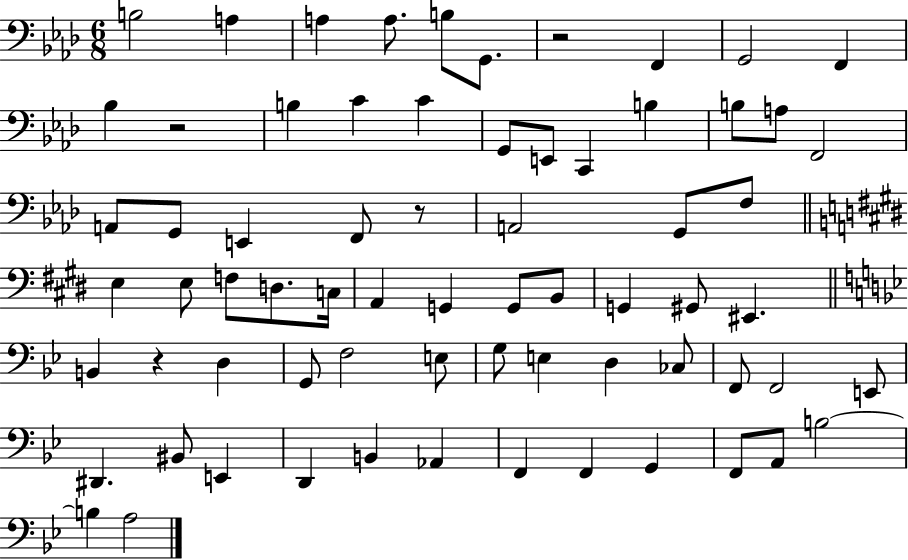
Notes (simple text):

B3/h A3/q A3/q A3/e. B3/e G2/e. R/h F2/q G2/h F2/q Bb3/q R/h B3/q C4/q C4/q G2/e E2/e C2/q B3/q B3/e A3/e F2/h A2/e G2/e E2/q F2/e R/e A2/h G2/e F3/e E3/q E3/e F3/e D3/e. C3/s A2/q G2/q G2/e B2/e G2/q G#2/e E#2/q. B2/q R/q D3/q G2/e F3/h E3/e G3/e E3/q D3/q Cb3/e F2/e F2/h E2/e D#2/q. B#2/e E2/q D2/q B2/q Ab2/q F2/q F2/q G2/q F2/e A2/e B3/h B3/q A3/h